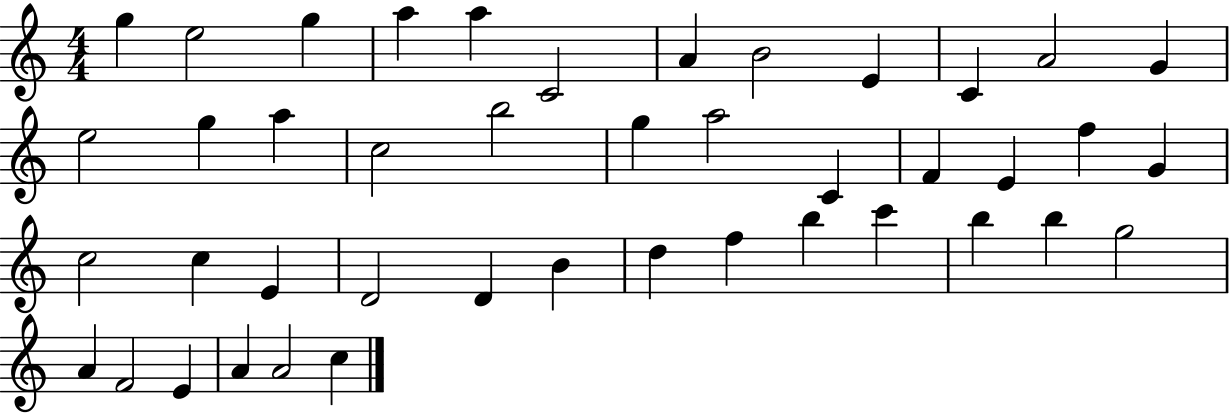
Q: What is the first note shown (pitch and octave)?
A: G5